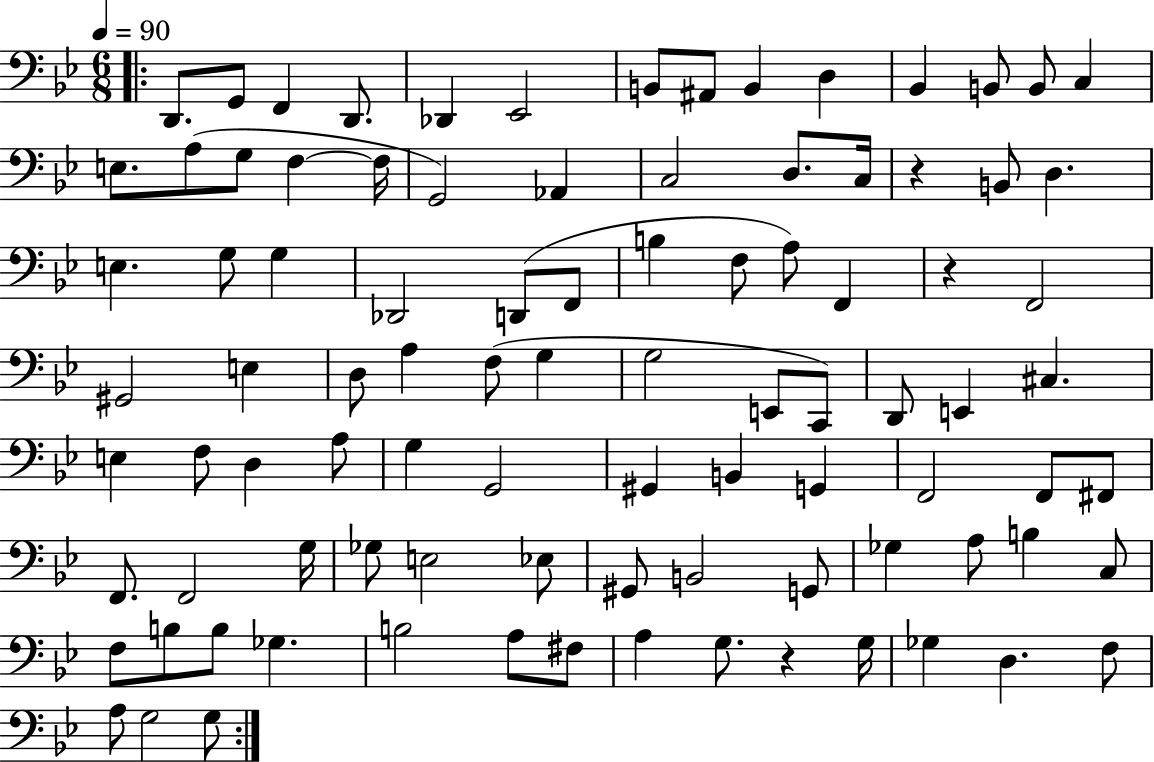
{
  \clef bass
  \numericTimeSignature
  \time 6/8
  \key bes \major
  \tempo 4 = 90
  \repeat volta 2 { \bar ".|:" d,8. g,8 f,4 d,8. | des,4 ees,2 | b,8 ais,8 b,4 d4 | bes,4 b,8 b,8 c4 | \break e8. a8( g8 f4~ f16 | g,2) aes,4 | c2 d8. c16 | r4 b,8 d4. | \break e4. g8 g4 | des,2 d,8( f,8 | b4 f8 a8) f,4 | r4 f,2 | \break gis,2 e4 | d8 a4 f8( g4 | g2 e,8 c,8) | d,8 e,4 cis4. | \break e4 f8 d4 a8 | g4 g,2 | gis,4 b,4 g,4 | f,2 f,8 fis,8 | \break f,8. f,2 g16 | ges8 e2 ees8 | gis,8 b,2 g,8 | ges4 a8 b4 c8 | \break f8 b8 b8 ges4. | b2 a8 fis8 | a4 g8. r4 g16 | ges4 d4. f8 | \break a8 g2 g8 | }
}